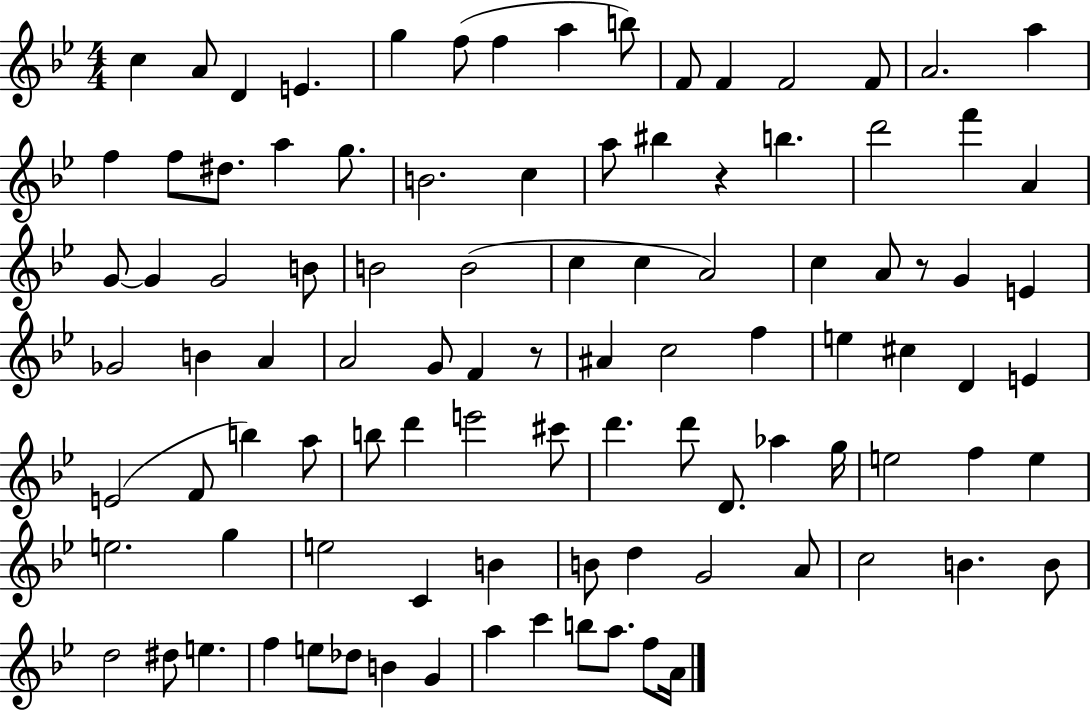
{
  \clef treble
  \numericTimeSignature
  \time 4/4
  \key bes \major
  c''4 a'8 d'4 e'4. | g''4 f''8( f''4 a''4 b''8) | f'8 f'4 f'2 f'8 | a'2. a''4 | \break f''4 f''8 dis''8. a''4 g''8. | b'2. c''4 | a''8 bis''4 r4 b''4. | d'''2 f'''4 a'4 | \break g'8~ g'4 g'2 b'8 | b'2 b'2( | c''4 c''4 a'2) | c''4 a'8 r8 g'4 e'4 | \break ges'2 b'4 a'4 | a'2 g'8 f'4 r8 | ais'4 c''2 f''4 | e''4 cis''4 d'4 e'4 | \break e'2( f'8 b''4) a''8 | b''8 d'''4 e'''2 cis'''8 | d'''4. d'''8 d'8. aes''4 g''16 | e''2 f''4 e''4 | \break e''2. g''4 | e''2 c'4 b'4 | b'8 d''4 g'2 a'8 | c''2 b'4. b'8 | \break d''2 dis''8 e''4. | f''4 e''8 des''8 b'4 g'4 | a''4 c'''4 b''8 a''8. f''8 a'16 | \bar "|."
}